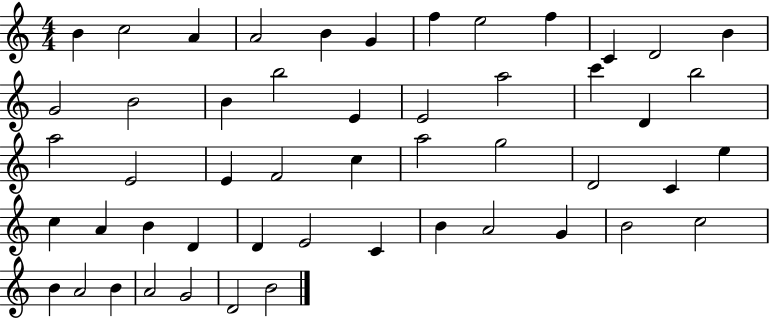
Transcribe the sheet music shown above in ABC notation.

X:1
T:
M:4/4
L:1/8
K:C
B2 c4 A2 | A4 B2 G2 | f2 e4 f2 | C2 D4 B2 |
G4 B4 | B2 b4 E2 | E4 a4 | c'2 D2 b4 |
a4 E4 | E2 F4 c2 | a4 g4 | D4 C2 e2 |
c2 A2 B2 D2 | D2 E4 C2 | B2 A4 G2 | B4 c4 |
B2 A4 B2 | A4 G4 | D4 B4 |]